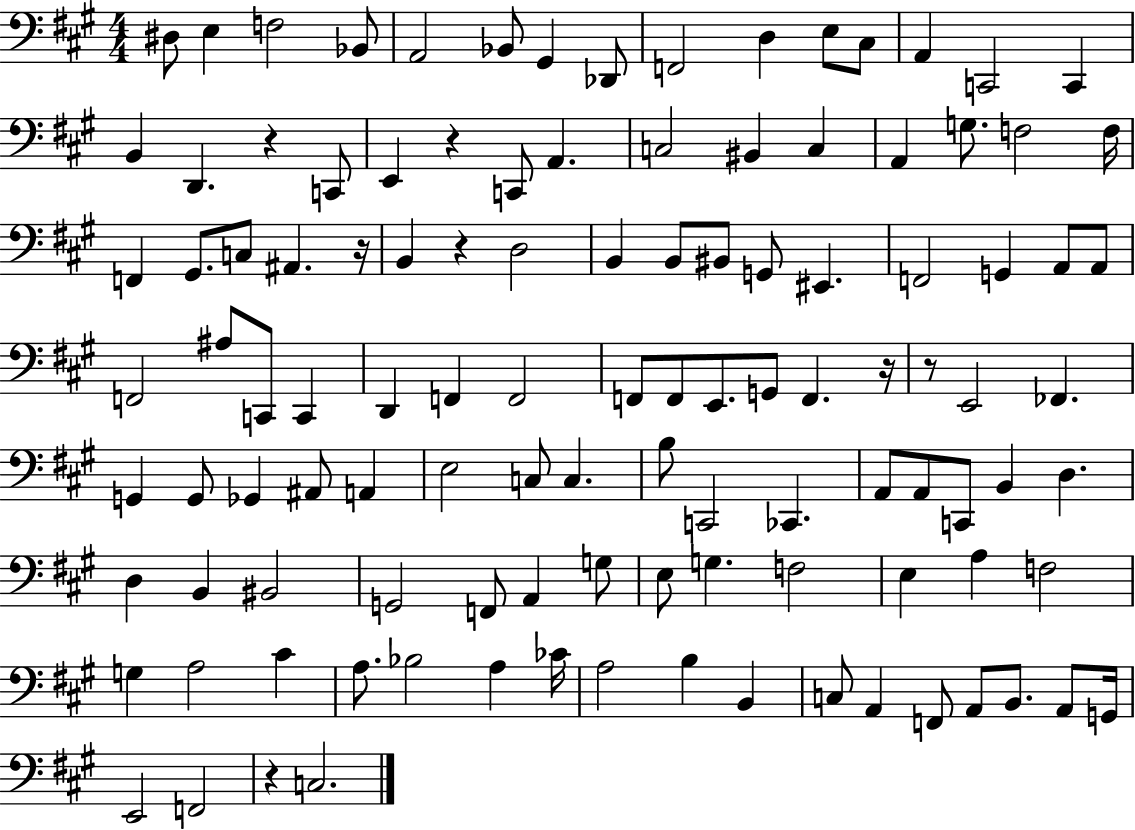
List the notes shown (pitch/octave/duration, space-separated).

D#3/e E3/q F3/h Bb2/e A2/h Bb2/e G#2/q Db2/e F2/h D3/q E3/e C#3/e A2/q C2/h C2/q B2/q D2/q. R/q C2/e E2/q R/q C2/e A2/q. C3/h B#2/q C3/q A2/q G3/e. F3/h F3/s F2/q G#2/e. C3/e A#2/q. R/s B2/q R/q D3/h B2/q B2/e B#2/e G2/e E#2/q. F2/h G2/q A2/e A2/e F2/h A#3/e C2/e C2/q D2/q F2/q F2/h F2/e F2/e E2/e. G2/e F2/q. R/s R/e E2/h Fb2/q. G2/q G2/e Gb2/q A#2/e A2/q E3/h C3/e C3/q. B3/e C2/h Cb2/q. A2/e A2/e C2/e B2/q D3/q. D3/q B2/q B#2/h G2/h F2/e A2/q G3/e E3/e G3/q. F3/h E3/q A3/q F3/h G3/q A3/h C#4/q A3/e. Bb3/h A3/q Cb4/s A3/h B3/q B2/q C3/e A2/q F2/e A2/e B2/e. A2/e G2/s E2/h F2/h R/q C3/h.